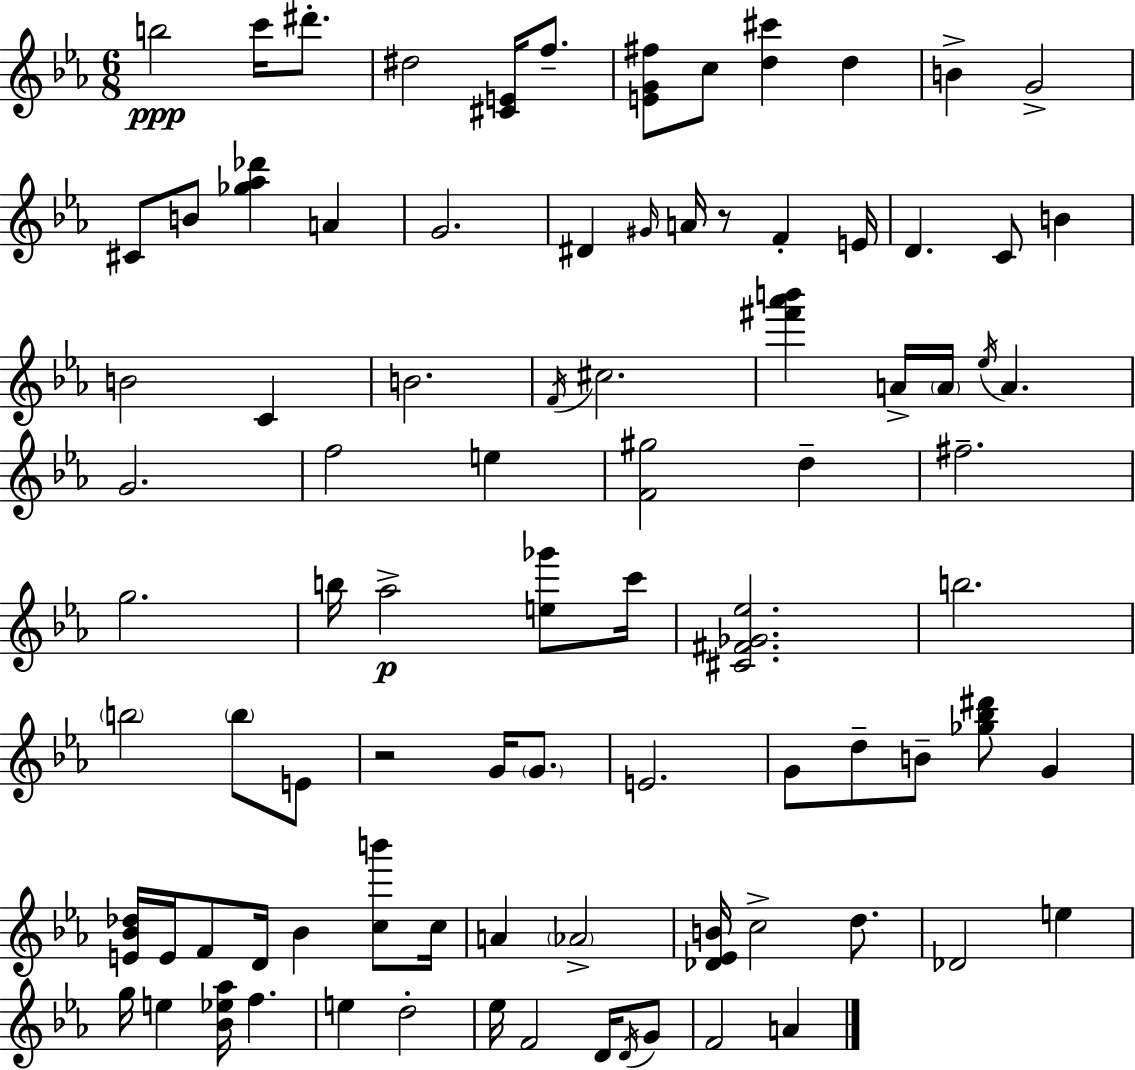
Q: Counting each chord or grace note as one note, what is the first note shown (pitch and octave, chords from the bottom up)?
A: B5